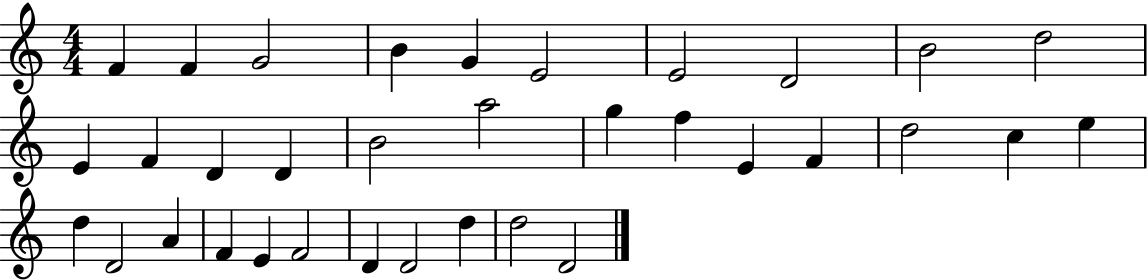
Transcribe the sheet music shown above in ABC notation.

X:1
T:
M:4/4
L:1/8
K:C
F2 F2 G4 | B2 G2 E4 | E4 D4 | B4 d4 |
E2 F2 D2 D2 | B4 a4 | g2 f2 E2 F2 | d4 c2 e2 |
d2 D4 A2 | F2 E2 F4 | D2 D4 d2 | d4 D4 |]